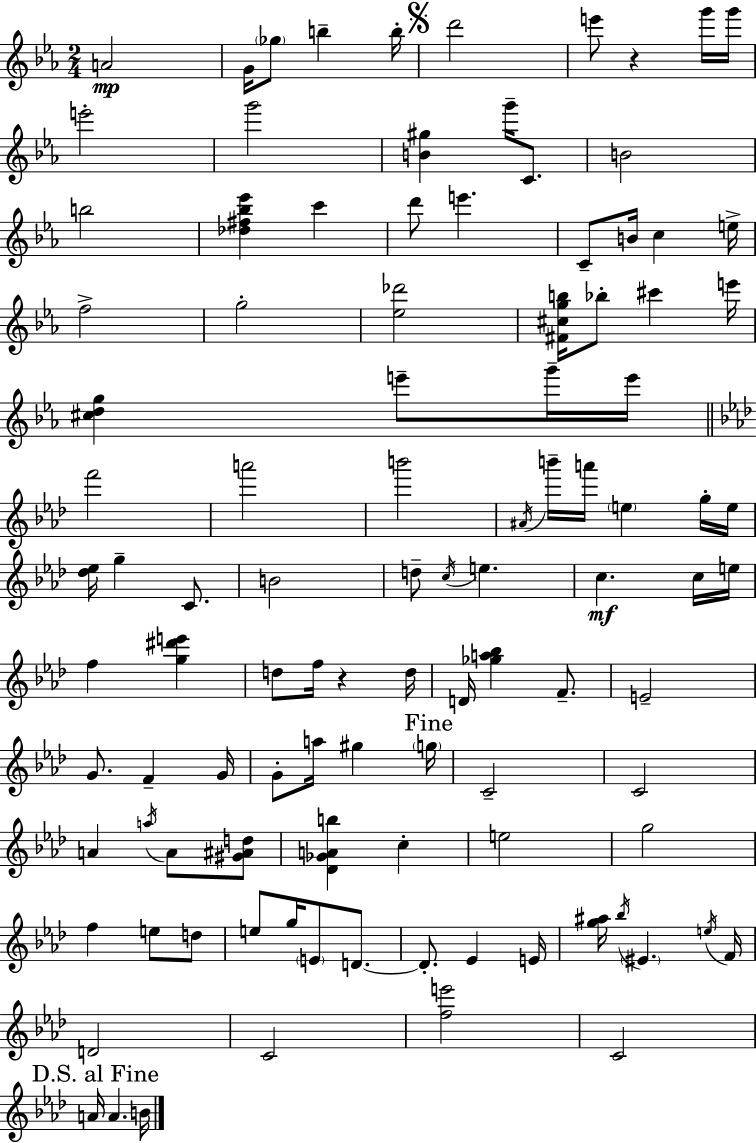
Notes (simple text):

A4/h G4/s Gb5/e B5/q B5/s D6/h E6/e R/q G6/s G6/s E6/h G6/h [B4,G#5]/q G6/s C4/e. B4/h B5/h [Db5,F#5,Bb5,Eb6]/q C6/q D6/e E6/q. C4/e B4/s C5/q E5/s F5/h G5/h [Eb5,Db6]/h [F#4,C#5,G5,B5]/s Bb5/e C#6/q E6/s [C#5,D5,G5]/q E6/e G6/s E6/s F6/h A6/h B6/h {A#4/s} B6/s A6/s E5/q G5/s E5/s [Db5,Eb5]/s G5/q C4/e. B4/h D5/e {C5/s} E5/q. C5/q. C5/s E5/s F5/q [G5,D#6,E6]/q D5/e F5/s R/q D5/s D4/s [Gb5,A5,Bb5]/q F4/e. E4/h G4/e. F4/q G4/s G4/e A5/s G#5/q G5/s C4/h C4/h A4/q {A5/s} A4/e [G#4,A#4,D5]/e [Db4,Gb4,A4,B5]/q C5/q E5/h G5/h F5/q E5/e D5/e E5/e G5/s E4/e D4/e. D4/e. Eb4/q E4/s [G5,A#5]/s {Bb5/s} E#4/q. {E5/s} F4/s D4/h C4/h [F5,E6]/h C4/h A4/s A4/q. B4/s